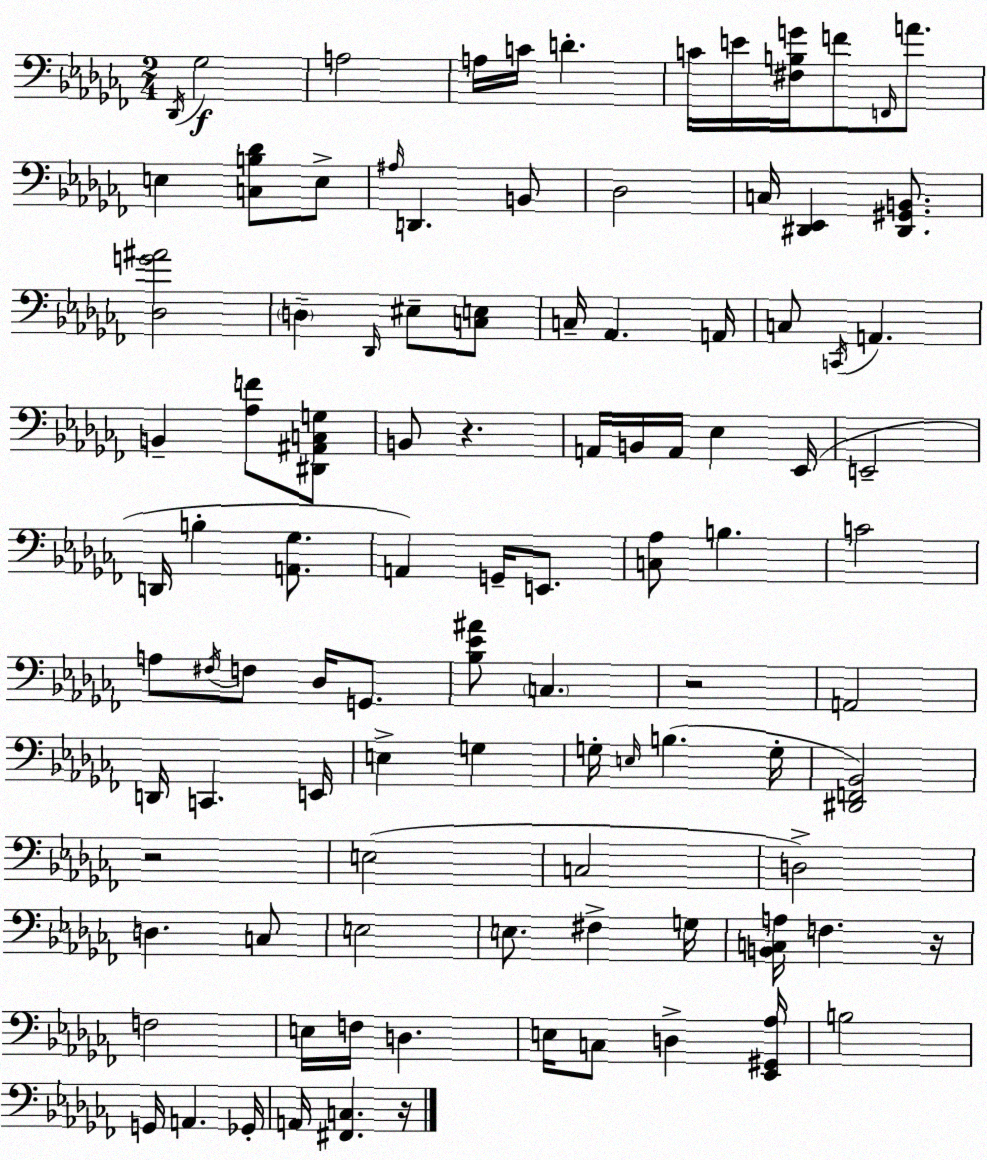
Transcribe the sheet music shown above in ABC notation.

X:1
T:
M:2/4
L:1/8
K:Abm clef=bass
{/D,,/2} !f!G,4 | =A,4 | =A,/2 =C/2 .=D3 | =C/2 =E/2 [^F,=B,=G]/2 =F {=F,,/2} =A3/2 |
=E,2 [=C,=B,D] !accent!=E, | {^A,/2} =D,,3 =B,, | D,4 | =C,/2 [^D,,E,,]2 [^D,,^G,,=B,,]3/2 |
[D,=G^A]4 | !tenuto!=D,2 {_D,,/2} !tenuto!^E, [=C,=E,] | !tenuto!=C,/2 A,,3 =A,,/2 | =C, {/=C,,/2} =A,,3 |
!tenuto!=B,,2 [A,=F] [^D,,^A,,=C,=G,] | =B,, z3 | =A,,/2 =B,,/2 =A,,/2 E,2 (E,,/2 | !tenuto!=E,,4 |
=D,,/2 .=B,2 [=A,,G,]3/2 | =A,,2) !tenuto!=G,,/2 =E,,3/2 | [=C,A,] =B,3 | =C4 |
=A, {/^F,/2} =F, D,/2 =G,,3/2 | [B,E^A] =C,3 | z4 | =A,,4 |
=D,,/2 =C,,3 =E,,/2 | !accent!=E,2 =G,2 | .=G,/2 {=E,/2} (=B,3 .=G,/2 | [^D,,=F,,B,,]4) |
z4 | (=E,4 | =C,4 | !accent!=D,4) |
=D,3 =C, | =E,4 | =E,3/2 !accent!^F,2 =G,/2 | [=B,,=C,=A,]/2 =F,3 z/2 |
=F,4 | =E,/2 =F,/2 =D,3 | =E,/2 =C, !accent!=D,2 [_E,,^G,,A,]/2 | =B,4 |
=G,,/2 =A,,3 ._G,,/2 | =A,,/2 [^F,,=C,]3 z/2 |]